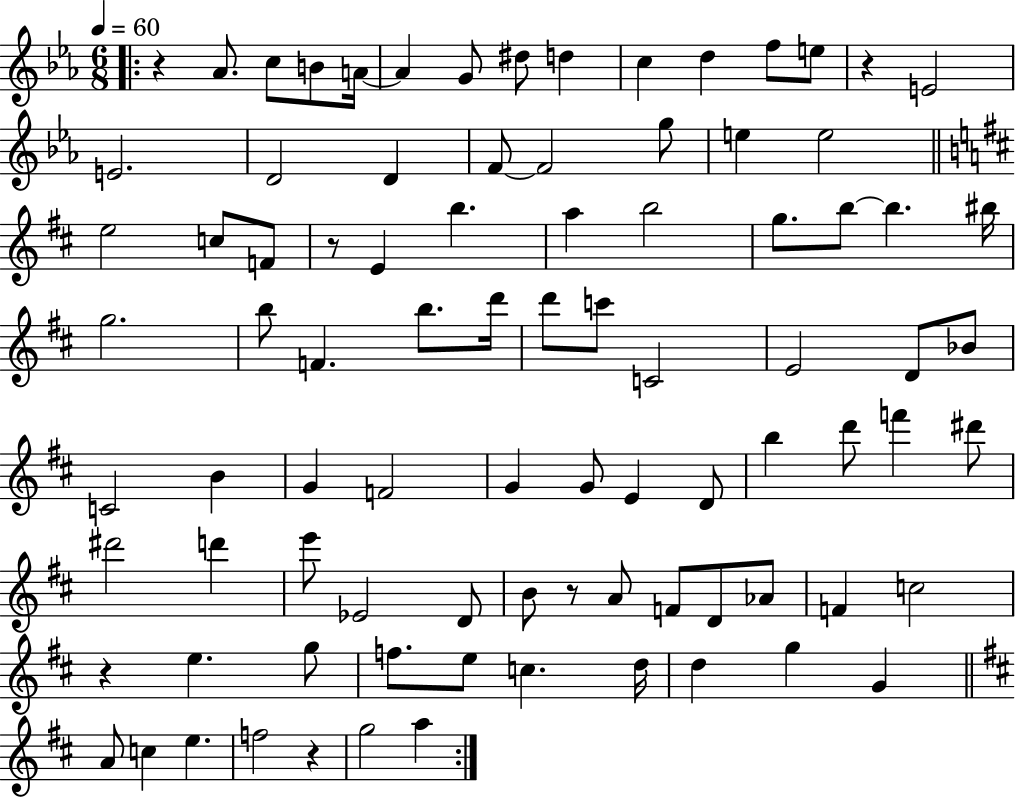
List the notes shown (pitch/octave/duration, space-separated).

R/q Ab4/e. C5/e B4/e A4/s A4/q G4/e D#5/e D5/q C5/q D5/q F5/e E5/e R/q E4/h E4/h. D4/h D4/q F4/e F4/h G5/e E5/q E5/h E5/h C5/e F4/e R/e E4/q B5/q. A5/q B5/h G5/e. B5/e B5/q. B#5/s G5/h. B5/e F4/q. B5/e. D6/s D6/e C6/e C4/h E4/h D4/e Bb4/e C4/h B4/q G4/q F4/h G4/q G4/e E4/q D4/e B5/q D6/e F6/q D#6/e D#6/h D6/q E6/e Eb4/h D4/e B4/e R/e A4/e F4/e D4/e Ab4/e F4/q C5/h R/q E5/q. G5/e F5/e. E5/e C5/q. D5/s D5/q G5/q G4/q A4/e C5/q E5/q. F5/h R/q G5/h A5/q